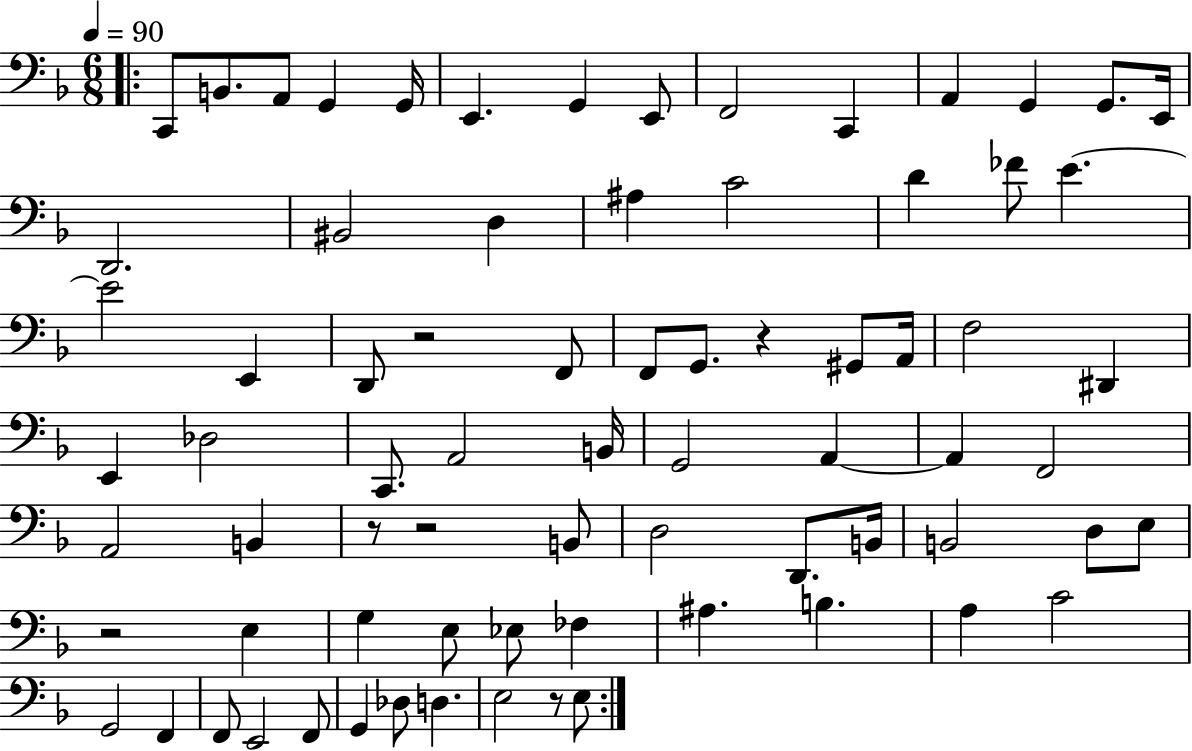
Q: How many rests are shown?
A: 6